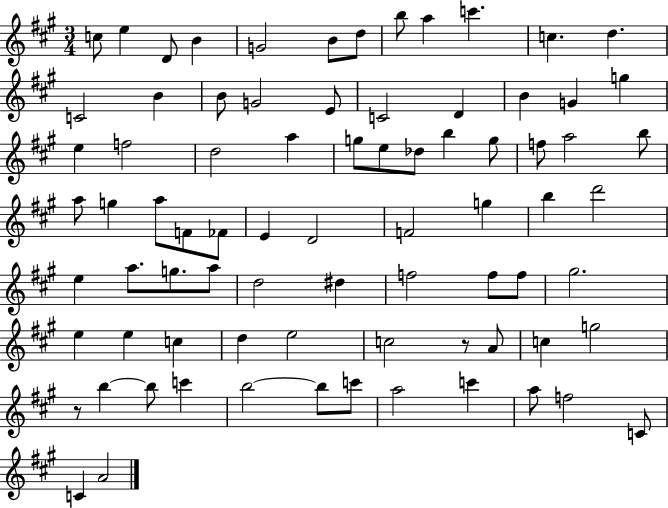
{
  \clef treble
  \numericTimeSignature
  \time 3/4
  \key a \major
  c''8 e''4 d'8 b'4 | g'2 b'8 d''8 | b''8 a''4 c'''4. | c''4. d''4. | \break c'2 b'4 | b'8 g'2 e'8 | c'2 d'4 | b'4 g'4 g''4 | \break e''4 f''2 | d''2 a''4 | g''8 e''8 des''8 b''4 g''8 | f''8 a''2 b''8 | \break a''8 g''4 a''8 f'8 fes'8 | e'4 d'2 | f'2 g''4 | b''4 d'''2 | \break e''4 a''8. g''8. a''8 | d''2 dis''4 | f''2 f''8 f''8 | gis''2. | \break e''4 e''4 c''4 | d''4 e''2 | c''2 r8 a'8 | c''4 g''2 | \break r8 b''4~ b''8 c'''4 | b''2~ b''8 c'''8 | a''2 c'''4 | a''8 f''2 c'8 | \break c'4 a'2 | \bar "|."
}